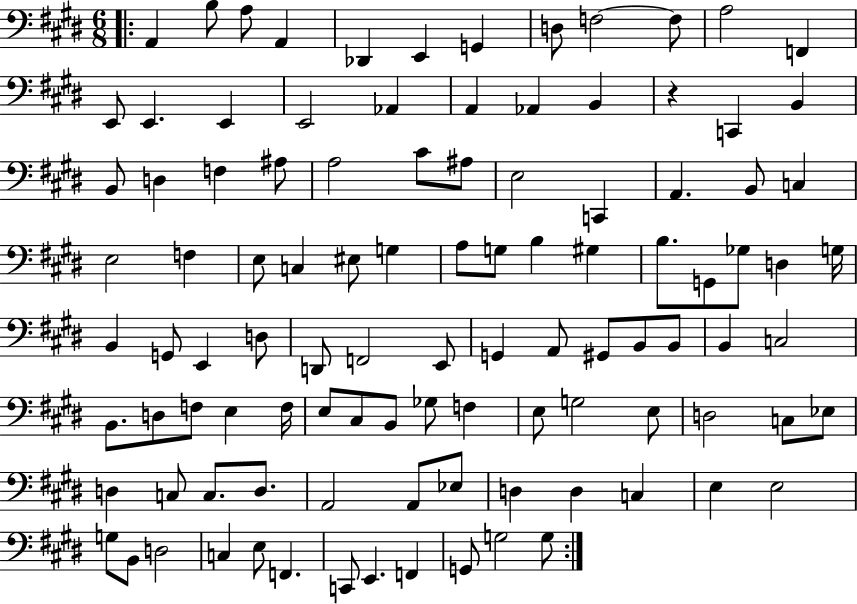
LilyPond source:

{
  \clef bass
  \numericTimeSignature
  \time 6/8
  \key e \major
  \repeat volta 2 { \bar ".|:" a,4 b8 a8 a,4 | des,4 e,4 g,4 | d8 f2~ f8 | a2 f,4 | \break e,8 e,4. e,4 | e,2 aes,4 | a,4 aes,4 b,4 | r4 c,4 b,4 | \break b,8 d4 f4 ais8 | a2 cis'8 ais8 | e2 c,4 | a,4. b,8 c4 | \break e2 f4 | e8 c4 eis8 g4 | a8 g8 b4 gis4 | b8. g,8 ges8 d4 g16 | \break b,4 g,8 e,4 d8 | d,8 f,2 e,8 | g,4 a,8 gis,8 b,8 b,8 | b,4 c2 | \break b,8. d8 f8 e4 f16 | e8 cis8 b,8 ges8 f4 | e8 g2 e8 | d2 c8 ees8 | \break d4 c8 c8. d8. | a,2 a,8 ees8 | d4 d4 c4 | e4 e2 | \break g8 b,8 d2 | c4 e8 f,4. | c,8 e,4. f,4 | g,8 g2 g8 | \break }
}